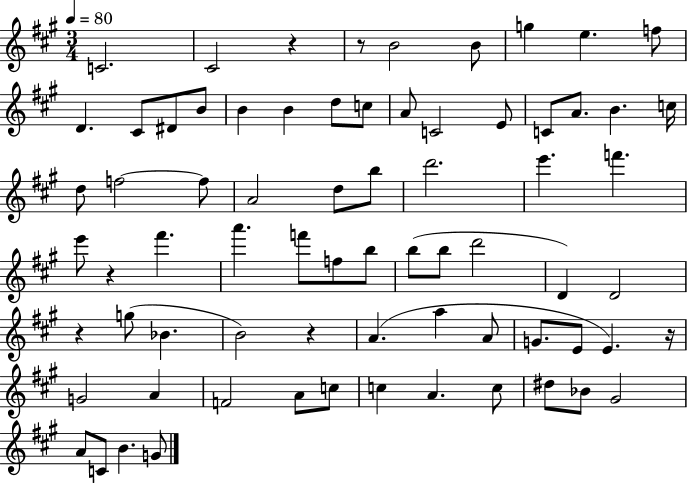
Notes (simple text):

C4/h. C#4/h R/q R/e B4/h B4/e G5/q E5/q. F5/e D4/q. C#4/e D#4/e B4/e B4/q B4/q D5/e C5/e A4/e C4/h E4/e C4/e A4/e. B4/q. C5/s D5/e F5/h F5/e A4/h D5/e B5/e D6/h. E6/q. F6/q. E6/e R/q F#6/q. A6/q. F6/e F5/e B5/e B5/e B5/e D6/h D4/q D4/h R/q G5/e Bb4/q. B4/h R/q A4/q. A5/q A4/e G4/e. E4/e E4/q. R/s G4/h A4/q F4/h A4/e C5/e C5/q A4/q. C5/e D#5/e Bb4/e G#4/h A4/e C4/e B4/q. G4/e